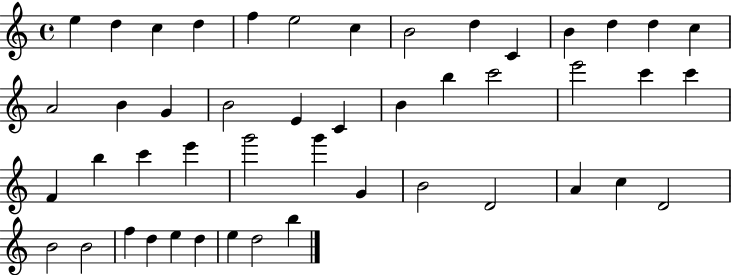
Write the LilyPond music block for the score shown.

{
  \clef treble
  \time 4/4
  \defaultTimeSignature
  \key c \major
  e''4 d''4 c''4 d''4 | f''4 e''2 c''4 | b'2 d''4 c'4 | b'4 d''4 d''4 c''4 | \break a'2 b'4 g'4 | b'2 e'4 c'4 | b'4 b''4 c'''2 | e'''2 c'''4 c'''4 | \break f'4 b''4 c'''4 e'''4 | g'''2 g'''4 g'4 | b'2 d'2 | a'4 c''4 d'2 | \break b'2 b'2 | f''4 d''4 e''4 d''4 | e''4 d''2 b''4 | \bar "|."
}